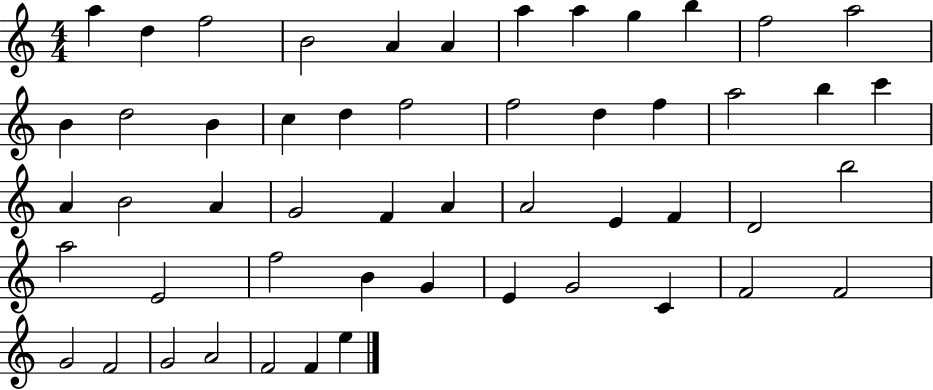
A5/q D5/q F5/h B4/h A4/q A4/q A5/q A5/q G5/q B5/q F5/h A5/h B4/q D5/h B4/q C5/q D5/q F5/h F5/h D5/q F5/q A5/h B5/q C6/q A4/q B4/h A4/q G4/h F4/q A4/q A4/h E4/q F4/q D4/h B5/h A5/h E4/h F5/h B4/q G4/q E4/q G4/h C4/q F4/h F4/h G4/h F4/h G4/h A4/h F4/h F4/q E5/q